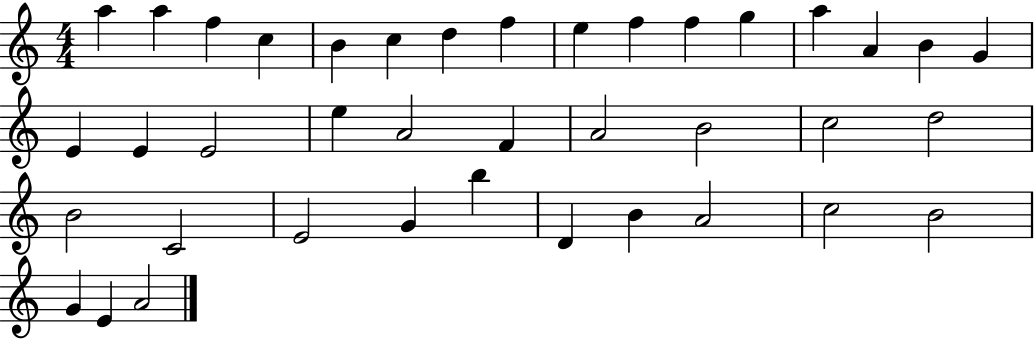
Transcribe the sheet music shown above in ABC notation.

X:1
T:
M:4/4
L:1/8
K:C
a2 a2 f2 c2 | B2 c2 d2 f2 | e2 f2 f2 g2 | a2 A2 B2 G2 |
E2 E2 E4 | e2 A4 F2 | A4 B4 | c4 d4 |
B4 C4 | E4 G2 b2 | D2 B2 A4 | c4 B4 |
G2 E2 A4 |]